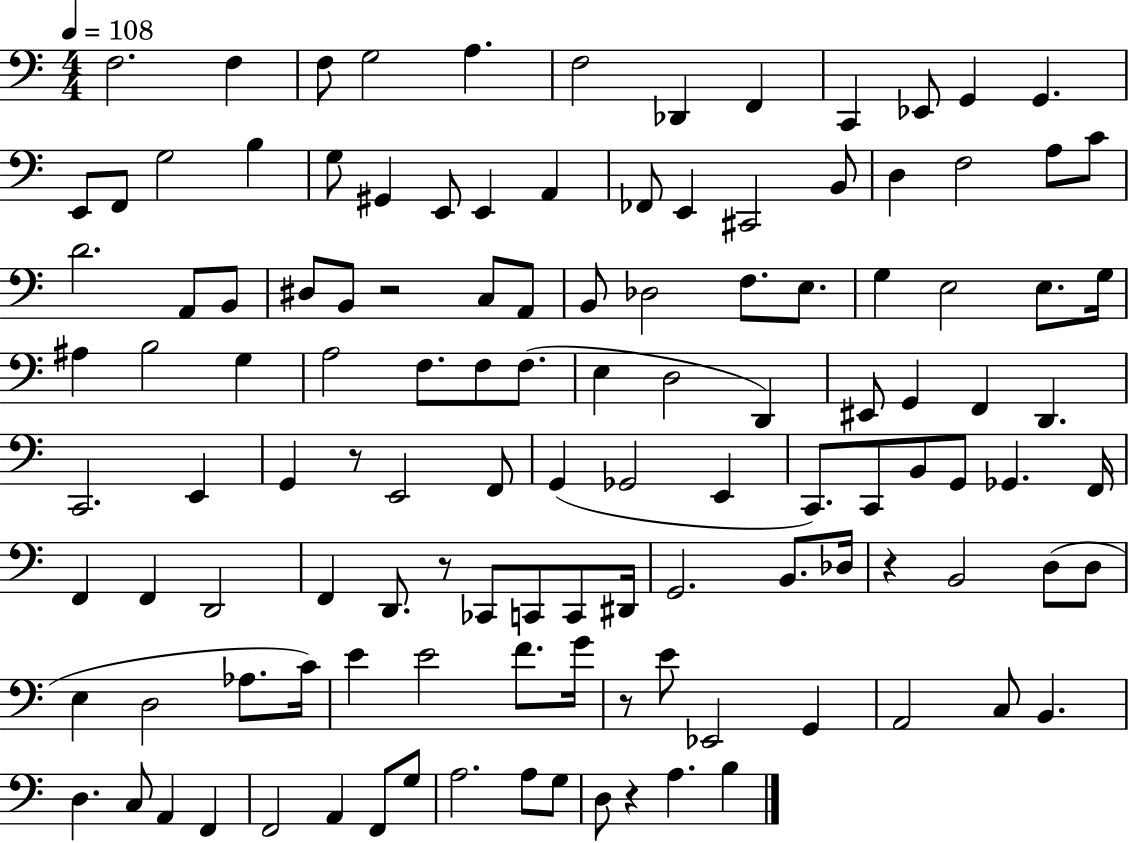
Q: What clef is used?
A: bass